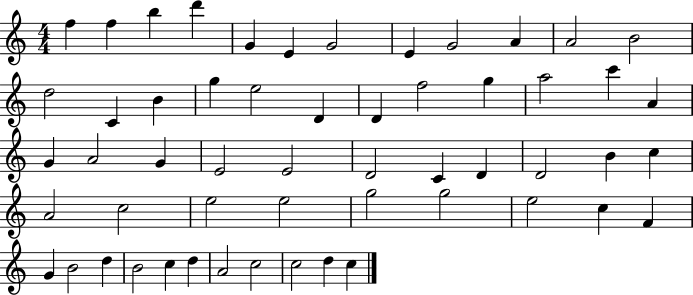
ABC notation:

X:1
T:
M:4/4
L:1/8
K:C
f2 f2 b2 d'2 | G2 E2 G4 | E2 G4 A2 | A4 B4 |
d4 C2 B2 | g2 e4 D2 | D2 f4 g2 | a4 c'2 A2 |
G2 A4 G2 | E4 E4 | D4 C2 D2 | D4 B2 c2 |
A4 c4 | e4 e4 | g4 g4 | e4 c2 F2 |
G2 B4 d2 | B4 c2 d2 | A4 c4 | c4 d2 c2 |]